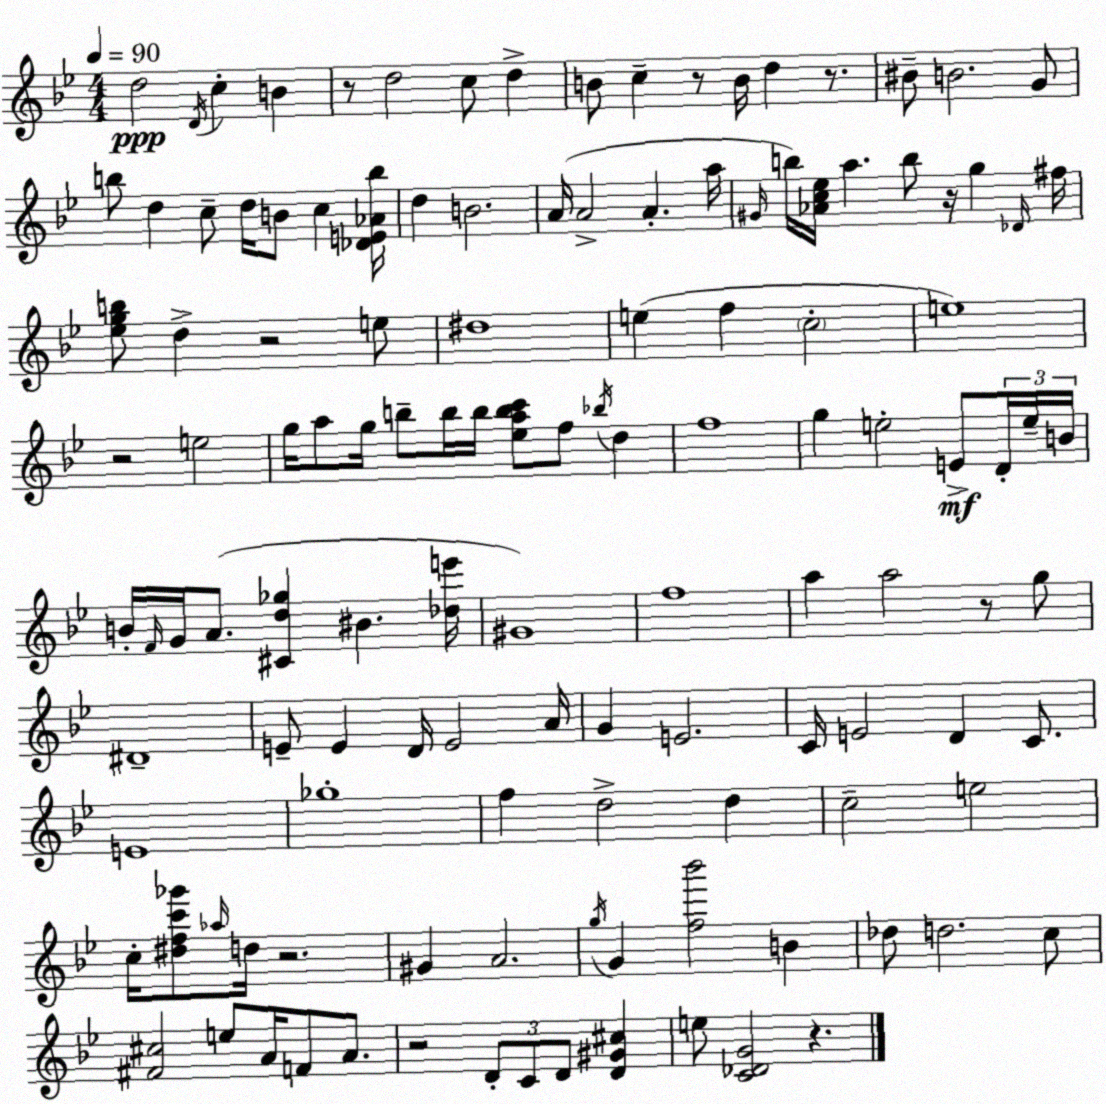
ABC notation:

X:1
T:
M:4/4
L:1/8
Q:1/4=90
K:Gm
!ppp!d4 {/D/2} .c2 =B2 | z d4 c !accent!d2 | =B !tenuto!c2 z =B/2 d2 z3/2 | !tenuto!^B =B6 G |
=b d2 !tenuto!c d/2 =B c2 [_D=E_A=b]/2 | d2 =B6 | (A/2 !accent!A4 .A3 a/2 | {^G/2} =b/2) [_Ace]/2 =a3 =b z/2 =g2 {_D/2} ^f/2 |
[eg=b] !accent!d2 z4 =e | ^d8 | (=e2 f2 .c4 | =e8) |
z4 =e4 | g/2 a g/2 !tenuto!=b =b/2 =b/2 [ea=bc'] f {/_b/2} d2 | f8 | g2 .=e4 !mf!!accent!=E (3.D/2 !tenuto!=e/2 =B/2 |
.=B/2 {F/2} G/2 (A3/2 [^Cd_g]2 ^B3 [_d=e']/2 | ^G8) | f8 | a2 a4 z g |
!tenuto!^D8 | !tenuto!=E =E2 D/2 =E4 A/2 | G2 =E6 | C/2 =E4 D2 C3/2 |
=E8 | ._g8 | f2 !accent!d4 d2 | !tenuto!c4 =e4 |
.c/2 [^dfc'_g'] {_a/2} =d/2 z6 | ^G2 A6 | {/g/2} G2 [fb']4 =B2 | _d =d6 c |
[^F^c]4 =e A/2 =F A3/2 | z4 (3.D C D [D^G^c]2 | =e [C_DG]4 z3 |]